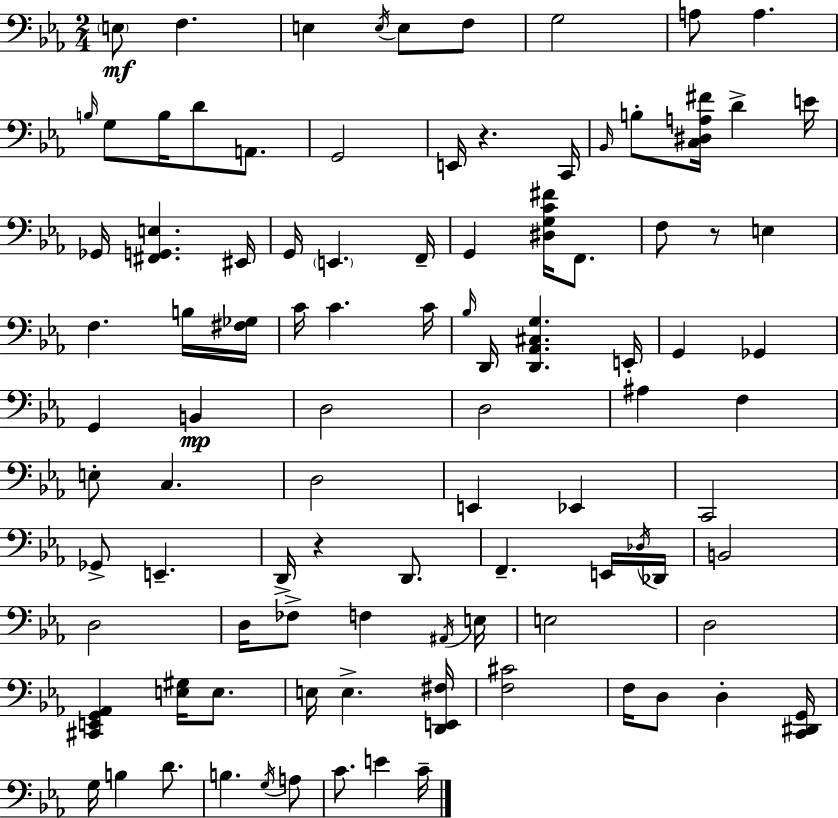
{
  \clef bass
  \numericTimeSignature
  \time 2/4
  \key ees \major
  \parenthesize e8\mf f4. | e4 \acciaccatura { e16 } e8 f8 | g2 | a8 a4. | \break \grace { b16 } g8 b16 d'8 a,8. | g,2 | e,16 r4. c,16 | \grace { bes,16 } b8-. <c dis a fis'>16 d'4-> e'16 | \break ges,16 <fis, g, e>4. eis,16 | g,16 \parenthesize e,4. f,16-- | g,4 <dis g c' fis'>16 f,8. | f8 r8 e4 | \break f4. b16 <fis ges>16 | c'16 c'4. c'16 | \grace { bes16 } d,16 <d, aes, cis g>4. e,16-. | g,4 ges,4 | \break g,4 b,4\mp | d2 | d2 | ais4 f4 | \break e8-. c4. | d2 | e,4 ees,4 | c,2 | \break ges,8-> e,4.-- | d,16-> r4 d,8. | f,4.-- e,16 \acciaccatura { des16 } des,16 | b,2 | \break d2 | d16 fes8-> f4 \acciaccatura { ais,16 } e16 | e2 | d2 | \break <cis, e, g, aes,>4 <e gis>16 e8. | e16 e4.-> <d, e, fis>16 | <f cis'>2 | f16 d8 d4-. <c, dis, g,>16 | \break g16 b4 d'8. | b4. \acciaccatura { g16 } a8 | c'8. e'4 c'16-- | \bar "|."
}